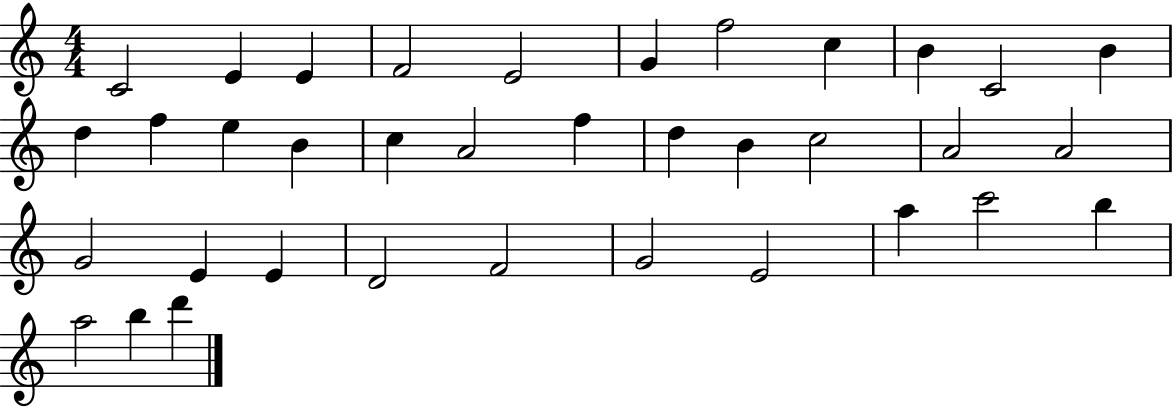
C4/h E4/q E4/q F4/h E4/h G4/q F5/h C5/q B4/q C4/h B4/q D5/q F5/q E5/q B4/q C5/q A4/h F5/q D5/q B4/q C5/h A4/h A4/h G4/h E4/q E4/q D4/h F4/h G4/h E4/h A5/q C6/h B5/q A5/h B5/q D6/q